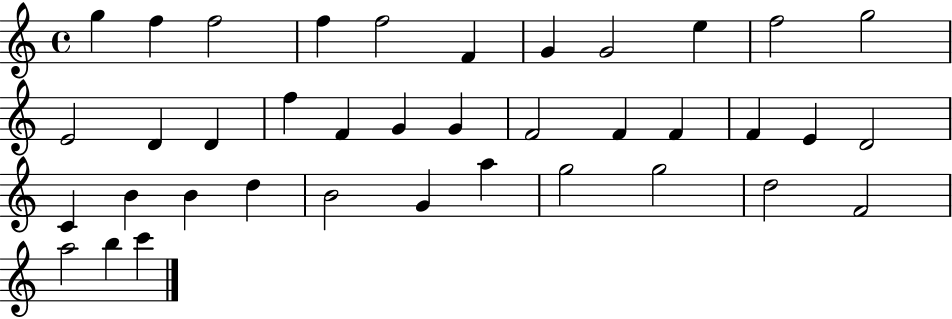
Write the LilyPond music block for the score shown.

{
  \clef treble
  \time 4/4
  \defaultTimeSignature
  \key c \major
  g''4 f''4 f''2 | f''4 f''2 f'4 | g'4 g'2 e''4 | f''2 g''2 | \break e'2 d'4 d'4 | f''4 f'4 g'4 g'4 | f'2 f'4 f'4 | f'4 e'4 d'2 | \break c'4 b'4 b'4 d''4 | b'2 g'4 a''4 | g''2 g''2 | d''2 f'2 | \break a''2 b''4 c'''4 | \bar "|."
}